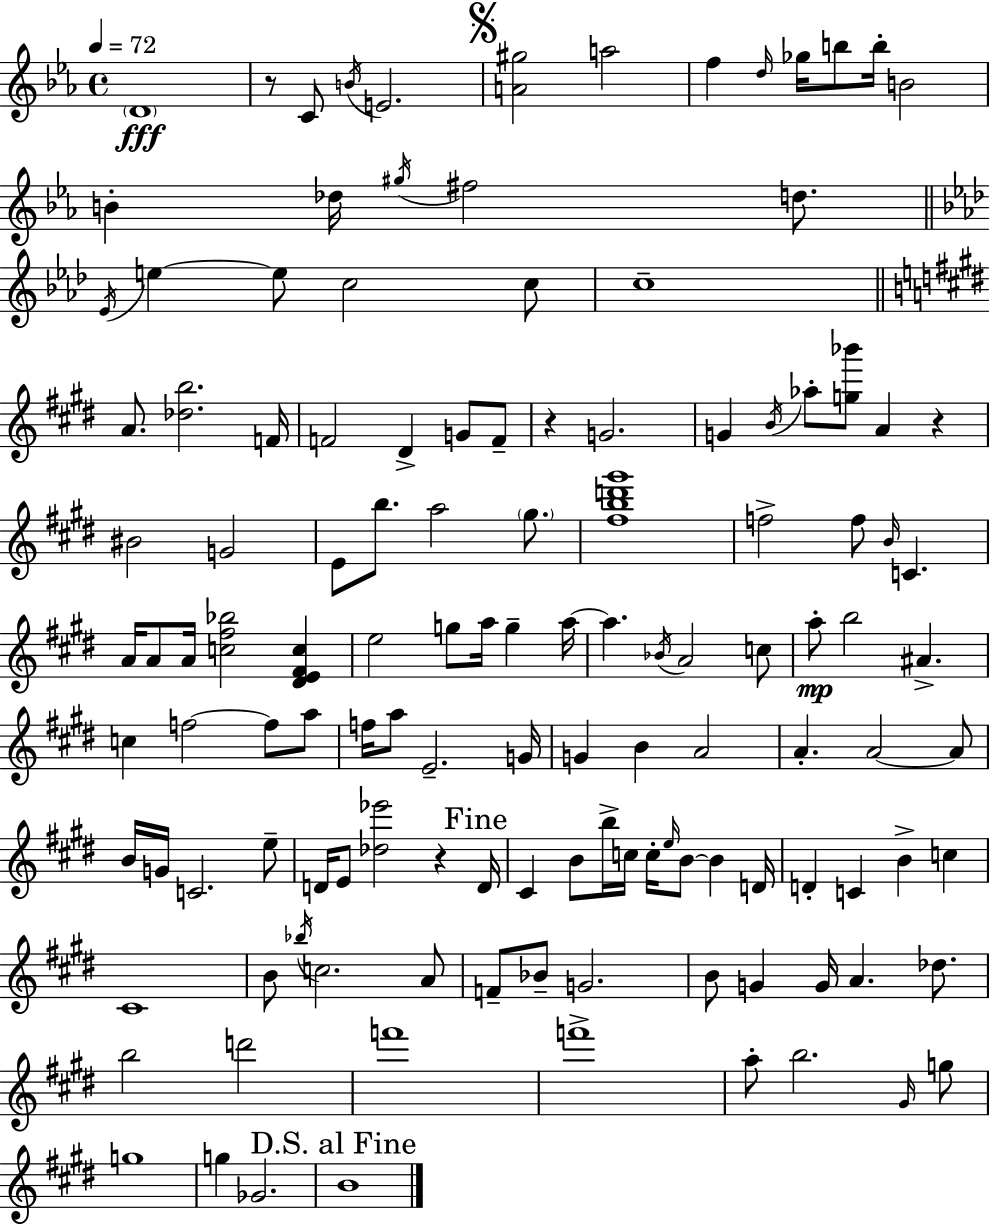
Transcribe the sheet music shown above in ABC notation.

X:1
T:
M:C
L:1/8
Q:1/4=72
K:Cm
!fff!D8 | z C {/=B/2} =E6 !segno!| [=A^g]4 =a4 | f2 {d/2} _g/2 =b .=b/2 =B4 |
.=B2 _d/2 {/^g/2} ^f4 =d3/2 ||
K:Ab
{/E/2} =e2- =e c4 c | !tenuto!c8 ||
K:E
A3/2 [_db]6 =F/2 | =F4 !accent!D2 =G !tenuto!=F | z2 =G6 | =G2 {/B/2} ._a [=g_b'] =A2 z2 |
^B4 =G4 | E b3/2 a4 g3/2 | [fb=d'g']8 | !accent!=f4 =f {B/2} =C3 |
A/2 A A/2 [=cf_b]4 [DEF=c]2 | e4 =g a/2 !tenuto!=g2 a/2- | a3 {/_B/2} A4 =c | !mp!.a b4 !accent!^A3 |
=c2 =f4- =f a | =f/2 a !tenuto!E6 =G/2 | =G2 B2 A4 | .A3 A4- A |
B/2 =G/2 =C6 !tenuto!e | =D/2 E [_d_e']4 z2 =D/2 "^Fine"| C2 B !accent!b/2 =c/2 .=c/2 {e/2} B- B2 =D/2 | .=D2 =C2 !accent!B2 =c2 |
C8 | B {/_b/2} =c6 A | !tenuto!=F !tenuto!_B =G6 | B =G2 =G/2 A3 _d3/2 |
b4 =d'4 | =f'8 | !accent!=f'8 | .a b6 {G/2} =g |
=g8 | =g2 _G6 | B8 "^D.S. al Fine"|]